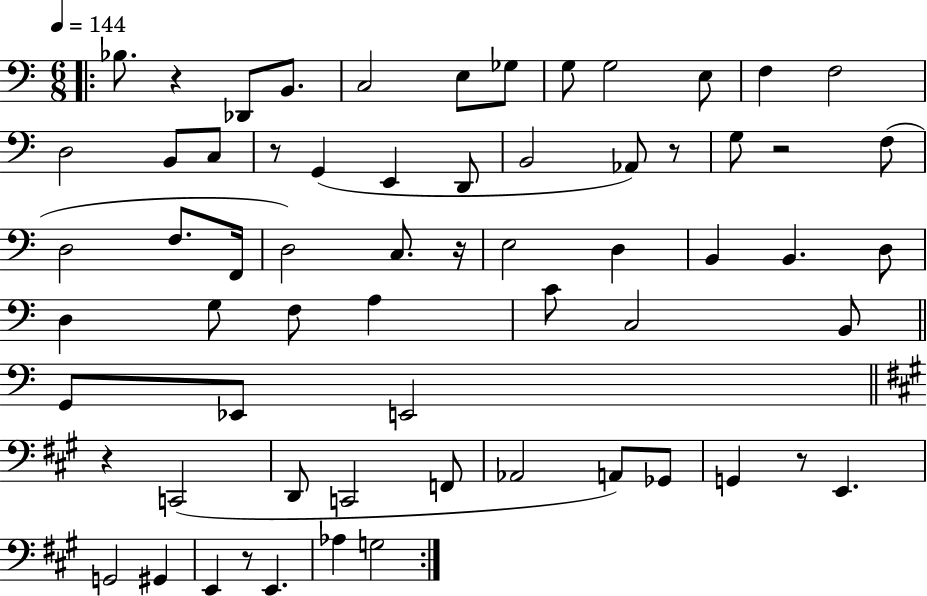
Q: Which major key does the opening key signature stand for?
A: C major